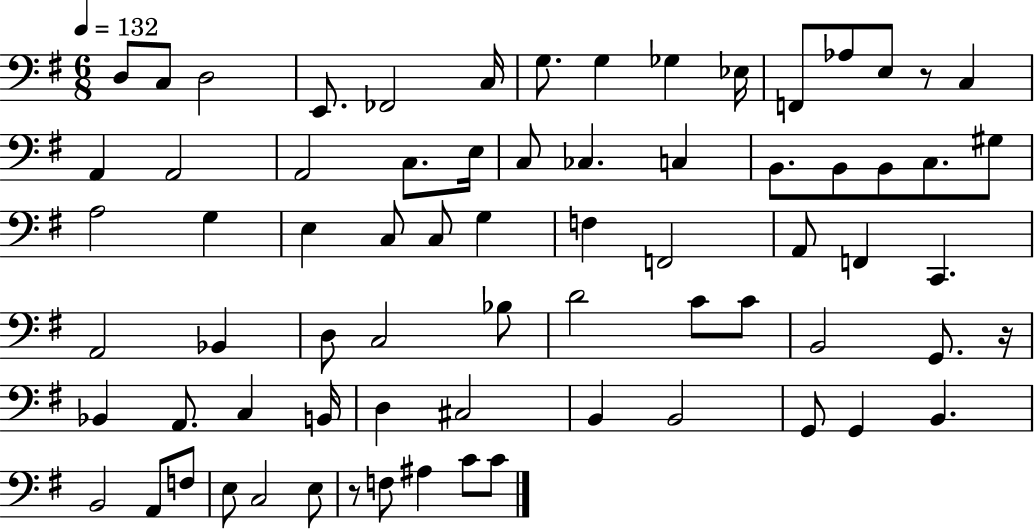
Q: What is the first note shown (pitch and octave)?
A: D3